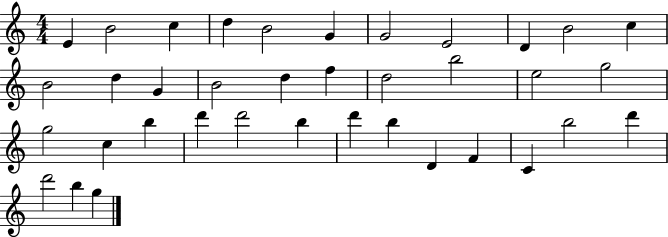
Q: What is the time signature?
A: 4/4